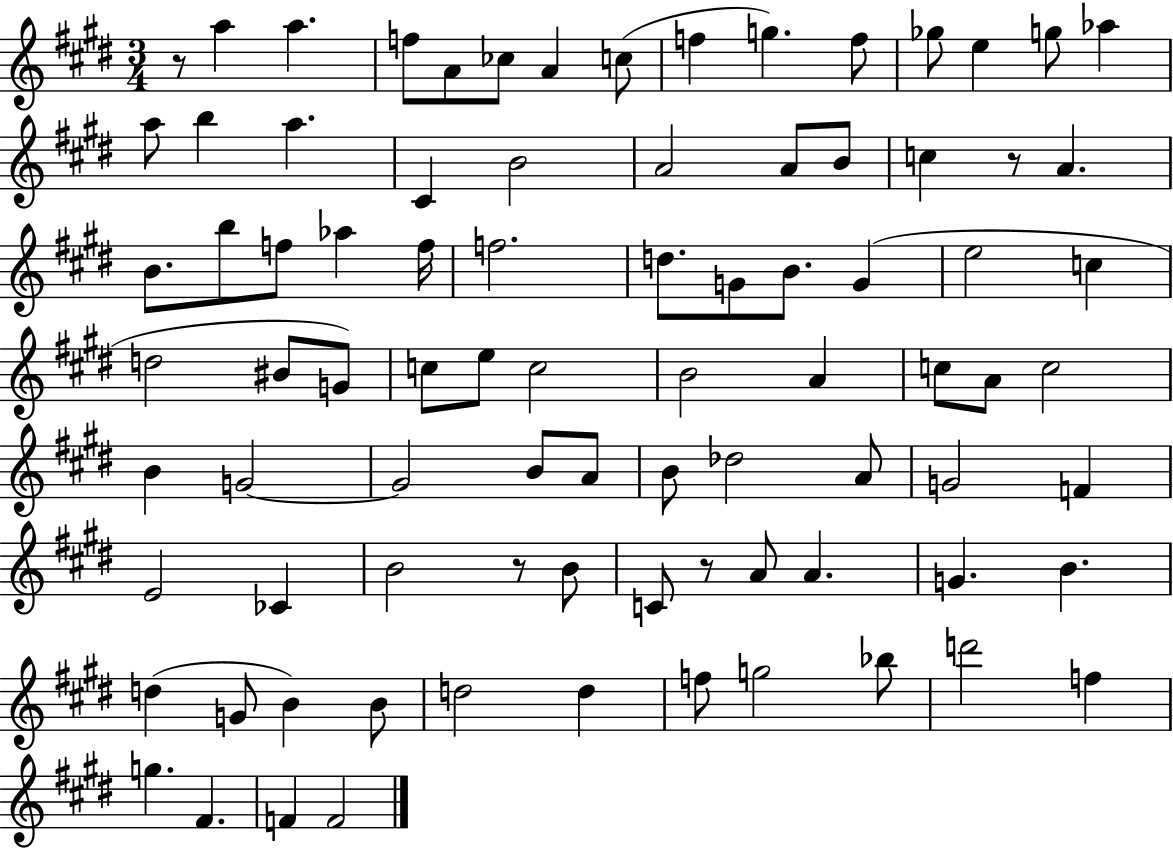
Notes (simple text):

R/e A5/q A5/q. F5/e A4/e Cb5/e A4/q C5/e F5/q G5/q. F5/e Gb5/e E5/q G5/e Ab5/q A5/e B5/q A5/q. C#4/q B4/h A4/h A4/e B4/e C5/q R/e A4/q. B4/e. B5/e F5/e Ab5/q F5/s F5/h. D5/e. G4/e B4/e. G4/q E5/h C5/q D5/h B#4/e G4/e C5/e E5/e C5/h B4/h A4/q C5/e A4/e C5/h B4/q G4/h G4/h B4/e A4/e B4/e Db5/h A4/e G4/h F4/q E4/h Cb4/q B4/h R/e B4/e C4/e R/e A4/e A4/q. G4/q. B4/q. D5/q G4/e B4/q B4/e D5/h D5/q F5/e G5/h Bb5/e D6/h F5/q G5/q. F#4/q. F4/q F4/h